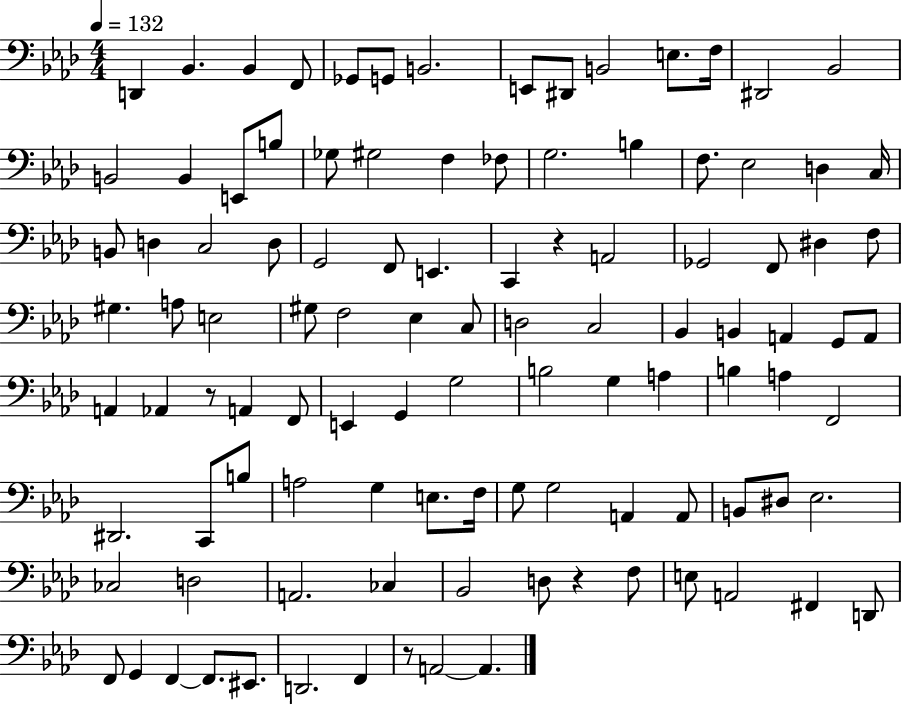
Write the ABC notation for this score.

X:1
T:
M:4/4
L:1/8
Q:1/4=132
K:Ab clef=bass
=D,,2 B,,3 B,,2 F,, | _G,, =G,, =B,,6 | =E,, ^D,, =B,,4 =E,3/2 F,/2 | ^D,,4 B,,4 |
=B,,4 =B,,2 =E,, =B, | _G, ^G,4 F,2 _F, | G,6 =B,2 | F,3/2 E,4 =D,2 C,/2 |
=B,, =D,2 C,4 =D, | G,,4 F,, =E,,3 | C,,2 z2 =A,,4 | _G,,4 F,, ^D,2 F, |
^G,3 =A, =E,4 | ^G, F,4 E,2 C, | =D,4 C,4 | B,,2 =B,,2 =A,,2 G,, =A,, |
=A,,2 _A,,2 z =A,,2 F,, | =E,,2 G,,2 G,4 | =B,4 G,2 =A,2 | =B,2 =A,2 F,,4 |
^D,,6 C,, =B, | =A,4 G,2 =E,3/2 F,/2 | G, G,4 =A,,2 =A,, | =B,, ^D, E,6 |
_C,4 =D,4 | =A,,6 _C,2 | B,,4 =D, z2 F, | =E, =A,,4 ^F,,2 =D,, |
F,, G,,2 F,,2- F,,3/2 ^E,,3/2 | =D,,6 F,,2 | z =A,,4- =A,,3 |]